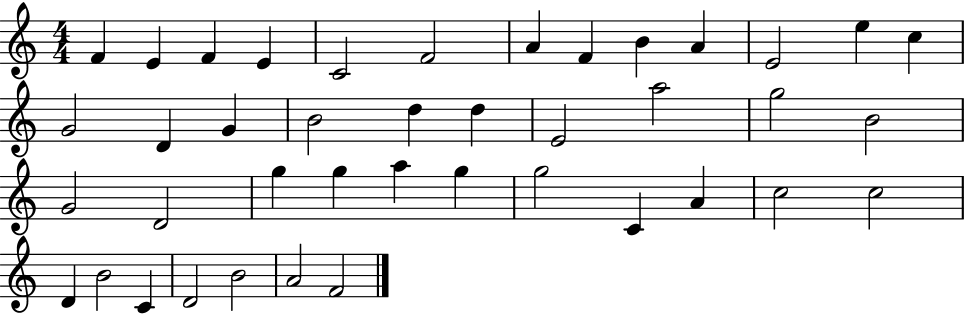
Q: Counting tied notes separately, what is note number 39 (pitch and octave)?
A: B4